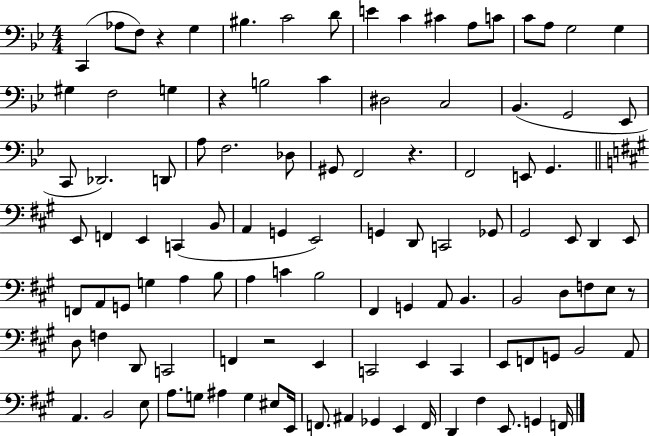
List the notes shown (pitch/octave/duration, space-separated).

C2/q Ab3/e F3/e R/q G3/q B#3/q. C4/h D4/e E4/q C4/q C#4/q A3/e C4/e C4/e A3/e G3/h G3/q G#3/q F3/h G3/q R/q B3/h C4/q D#3/h C3/h Bb2/q. G2/h Eb2/e C2/e Db2/h. D2/e A3/e F3/h. Db3/e G#2/e F2/h R/q. F2/h E2/e G2/q. E2/e F2/q E2/q C2/q B2/e A2/q G2/q E2/h G2/q D2/e C2/h Gb2/e G#2/h E2/e D2/q E2/e F2/e A2/e G2/e G3/q A3/q B3/e A3/q C4/q B3/h F#2/q G2/q A2/e B2/q. B2/h D3/e F3/e E3/e R/e D3/e F3/q D2/e C2/h F2/q R/h E2/q C2/h E2/q C2/q E2/e F2/e G2/e B2/h A2/e A2/q. B2/h E3/e A3/e. G3/e A#3/q G3/q E#3/e E2/s F2/e. A#2/q Gb2/q E2/q F2/s D2/q F#3/q E2/e. G2/q F2/s